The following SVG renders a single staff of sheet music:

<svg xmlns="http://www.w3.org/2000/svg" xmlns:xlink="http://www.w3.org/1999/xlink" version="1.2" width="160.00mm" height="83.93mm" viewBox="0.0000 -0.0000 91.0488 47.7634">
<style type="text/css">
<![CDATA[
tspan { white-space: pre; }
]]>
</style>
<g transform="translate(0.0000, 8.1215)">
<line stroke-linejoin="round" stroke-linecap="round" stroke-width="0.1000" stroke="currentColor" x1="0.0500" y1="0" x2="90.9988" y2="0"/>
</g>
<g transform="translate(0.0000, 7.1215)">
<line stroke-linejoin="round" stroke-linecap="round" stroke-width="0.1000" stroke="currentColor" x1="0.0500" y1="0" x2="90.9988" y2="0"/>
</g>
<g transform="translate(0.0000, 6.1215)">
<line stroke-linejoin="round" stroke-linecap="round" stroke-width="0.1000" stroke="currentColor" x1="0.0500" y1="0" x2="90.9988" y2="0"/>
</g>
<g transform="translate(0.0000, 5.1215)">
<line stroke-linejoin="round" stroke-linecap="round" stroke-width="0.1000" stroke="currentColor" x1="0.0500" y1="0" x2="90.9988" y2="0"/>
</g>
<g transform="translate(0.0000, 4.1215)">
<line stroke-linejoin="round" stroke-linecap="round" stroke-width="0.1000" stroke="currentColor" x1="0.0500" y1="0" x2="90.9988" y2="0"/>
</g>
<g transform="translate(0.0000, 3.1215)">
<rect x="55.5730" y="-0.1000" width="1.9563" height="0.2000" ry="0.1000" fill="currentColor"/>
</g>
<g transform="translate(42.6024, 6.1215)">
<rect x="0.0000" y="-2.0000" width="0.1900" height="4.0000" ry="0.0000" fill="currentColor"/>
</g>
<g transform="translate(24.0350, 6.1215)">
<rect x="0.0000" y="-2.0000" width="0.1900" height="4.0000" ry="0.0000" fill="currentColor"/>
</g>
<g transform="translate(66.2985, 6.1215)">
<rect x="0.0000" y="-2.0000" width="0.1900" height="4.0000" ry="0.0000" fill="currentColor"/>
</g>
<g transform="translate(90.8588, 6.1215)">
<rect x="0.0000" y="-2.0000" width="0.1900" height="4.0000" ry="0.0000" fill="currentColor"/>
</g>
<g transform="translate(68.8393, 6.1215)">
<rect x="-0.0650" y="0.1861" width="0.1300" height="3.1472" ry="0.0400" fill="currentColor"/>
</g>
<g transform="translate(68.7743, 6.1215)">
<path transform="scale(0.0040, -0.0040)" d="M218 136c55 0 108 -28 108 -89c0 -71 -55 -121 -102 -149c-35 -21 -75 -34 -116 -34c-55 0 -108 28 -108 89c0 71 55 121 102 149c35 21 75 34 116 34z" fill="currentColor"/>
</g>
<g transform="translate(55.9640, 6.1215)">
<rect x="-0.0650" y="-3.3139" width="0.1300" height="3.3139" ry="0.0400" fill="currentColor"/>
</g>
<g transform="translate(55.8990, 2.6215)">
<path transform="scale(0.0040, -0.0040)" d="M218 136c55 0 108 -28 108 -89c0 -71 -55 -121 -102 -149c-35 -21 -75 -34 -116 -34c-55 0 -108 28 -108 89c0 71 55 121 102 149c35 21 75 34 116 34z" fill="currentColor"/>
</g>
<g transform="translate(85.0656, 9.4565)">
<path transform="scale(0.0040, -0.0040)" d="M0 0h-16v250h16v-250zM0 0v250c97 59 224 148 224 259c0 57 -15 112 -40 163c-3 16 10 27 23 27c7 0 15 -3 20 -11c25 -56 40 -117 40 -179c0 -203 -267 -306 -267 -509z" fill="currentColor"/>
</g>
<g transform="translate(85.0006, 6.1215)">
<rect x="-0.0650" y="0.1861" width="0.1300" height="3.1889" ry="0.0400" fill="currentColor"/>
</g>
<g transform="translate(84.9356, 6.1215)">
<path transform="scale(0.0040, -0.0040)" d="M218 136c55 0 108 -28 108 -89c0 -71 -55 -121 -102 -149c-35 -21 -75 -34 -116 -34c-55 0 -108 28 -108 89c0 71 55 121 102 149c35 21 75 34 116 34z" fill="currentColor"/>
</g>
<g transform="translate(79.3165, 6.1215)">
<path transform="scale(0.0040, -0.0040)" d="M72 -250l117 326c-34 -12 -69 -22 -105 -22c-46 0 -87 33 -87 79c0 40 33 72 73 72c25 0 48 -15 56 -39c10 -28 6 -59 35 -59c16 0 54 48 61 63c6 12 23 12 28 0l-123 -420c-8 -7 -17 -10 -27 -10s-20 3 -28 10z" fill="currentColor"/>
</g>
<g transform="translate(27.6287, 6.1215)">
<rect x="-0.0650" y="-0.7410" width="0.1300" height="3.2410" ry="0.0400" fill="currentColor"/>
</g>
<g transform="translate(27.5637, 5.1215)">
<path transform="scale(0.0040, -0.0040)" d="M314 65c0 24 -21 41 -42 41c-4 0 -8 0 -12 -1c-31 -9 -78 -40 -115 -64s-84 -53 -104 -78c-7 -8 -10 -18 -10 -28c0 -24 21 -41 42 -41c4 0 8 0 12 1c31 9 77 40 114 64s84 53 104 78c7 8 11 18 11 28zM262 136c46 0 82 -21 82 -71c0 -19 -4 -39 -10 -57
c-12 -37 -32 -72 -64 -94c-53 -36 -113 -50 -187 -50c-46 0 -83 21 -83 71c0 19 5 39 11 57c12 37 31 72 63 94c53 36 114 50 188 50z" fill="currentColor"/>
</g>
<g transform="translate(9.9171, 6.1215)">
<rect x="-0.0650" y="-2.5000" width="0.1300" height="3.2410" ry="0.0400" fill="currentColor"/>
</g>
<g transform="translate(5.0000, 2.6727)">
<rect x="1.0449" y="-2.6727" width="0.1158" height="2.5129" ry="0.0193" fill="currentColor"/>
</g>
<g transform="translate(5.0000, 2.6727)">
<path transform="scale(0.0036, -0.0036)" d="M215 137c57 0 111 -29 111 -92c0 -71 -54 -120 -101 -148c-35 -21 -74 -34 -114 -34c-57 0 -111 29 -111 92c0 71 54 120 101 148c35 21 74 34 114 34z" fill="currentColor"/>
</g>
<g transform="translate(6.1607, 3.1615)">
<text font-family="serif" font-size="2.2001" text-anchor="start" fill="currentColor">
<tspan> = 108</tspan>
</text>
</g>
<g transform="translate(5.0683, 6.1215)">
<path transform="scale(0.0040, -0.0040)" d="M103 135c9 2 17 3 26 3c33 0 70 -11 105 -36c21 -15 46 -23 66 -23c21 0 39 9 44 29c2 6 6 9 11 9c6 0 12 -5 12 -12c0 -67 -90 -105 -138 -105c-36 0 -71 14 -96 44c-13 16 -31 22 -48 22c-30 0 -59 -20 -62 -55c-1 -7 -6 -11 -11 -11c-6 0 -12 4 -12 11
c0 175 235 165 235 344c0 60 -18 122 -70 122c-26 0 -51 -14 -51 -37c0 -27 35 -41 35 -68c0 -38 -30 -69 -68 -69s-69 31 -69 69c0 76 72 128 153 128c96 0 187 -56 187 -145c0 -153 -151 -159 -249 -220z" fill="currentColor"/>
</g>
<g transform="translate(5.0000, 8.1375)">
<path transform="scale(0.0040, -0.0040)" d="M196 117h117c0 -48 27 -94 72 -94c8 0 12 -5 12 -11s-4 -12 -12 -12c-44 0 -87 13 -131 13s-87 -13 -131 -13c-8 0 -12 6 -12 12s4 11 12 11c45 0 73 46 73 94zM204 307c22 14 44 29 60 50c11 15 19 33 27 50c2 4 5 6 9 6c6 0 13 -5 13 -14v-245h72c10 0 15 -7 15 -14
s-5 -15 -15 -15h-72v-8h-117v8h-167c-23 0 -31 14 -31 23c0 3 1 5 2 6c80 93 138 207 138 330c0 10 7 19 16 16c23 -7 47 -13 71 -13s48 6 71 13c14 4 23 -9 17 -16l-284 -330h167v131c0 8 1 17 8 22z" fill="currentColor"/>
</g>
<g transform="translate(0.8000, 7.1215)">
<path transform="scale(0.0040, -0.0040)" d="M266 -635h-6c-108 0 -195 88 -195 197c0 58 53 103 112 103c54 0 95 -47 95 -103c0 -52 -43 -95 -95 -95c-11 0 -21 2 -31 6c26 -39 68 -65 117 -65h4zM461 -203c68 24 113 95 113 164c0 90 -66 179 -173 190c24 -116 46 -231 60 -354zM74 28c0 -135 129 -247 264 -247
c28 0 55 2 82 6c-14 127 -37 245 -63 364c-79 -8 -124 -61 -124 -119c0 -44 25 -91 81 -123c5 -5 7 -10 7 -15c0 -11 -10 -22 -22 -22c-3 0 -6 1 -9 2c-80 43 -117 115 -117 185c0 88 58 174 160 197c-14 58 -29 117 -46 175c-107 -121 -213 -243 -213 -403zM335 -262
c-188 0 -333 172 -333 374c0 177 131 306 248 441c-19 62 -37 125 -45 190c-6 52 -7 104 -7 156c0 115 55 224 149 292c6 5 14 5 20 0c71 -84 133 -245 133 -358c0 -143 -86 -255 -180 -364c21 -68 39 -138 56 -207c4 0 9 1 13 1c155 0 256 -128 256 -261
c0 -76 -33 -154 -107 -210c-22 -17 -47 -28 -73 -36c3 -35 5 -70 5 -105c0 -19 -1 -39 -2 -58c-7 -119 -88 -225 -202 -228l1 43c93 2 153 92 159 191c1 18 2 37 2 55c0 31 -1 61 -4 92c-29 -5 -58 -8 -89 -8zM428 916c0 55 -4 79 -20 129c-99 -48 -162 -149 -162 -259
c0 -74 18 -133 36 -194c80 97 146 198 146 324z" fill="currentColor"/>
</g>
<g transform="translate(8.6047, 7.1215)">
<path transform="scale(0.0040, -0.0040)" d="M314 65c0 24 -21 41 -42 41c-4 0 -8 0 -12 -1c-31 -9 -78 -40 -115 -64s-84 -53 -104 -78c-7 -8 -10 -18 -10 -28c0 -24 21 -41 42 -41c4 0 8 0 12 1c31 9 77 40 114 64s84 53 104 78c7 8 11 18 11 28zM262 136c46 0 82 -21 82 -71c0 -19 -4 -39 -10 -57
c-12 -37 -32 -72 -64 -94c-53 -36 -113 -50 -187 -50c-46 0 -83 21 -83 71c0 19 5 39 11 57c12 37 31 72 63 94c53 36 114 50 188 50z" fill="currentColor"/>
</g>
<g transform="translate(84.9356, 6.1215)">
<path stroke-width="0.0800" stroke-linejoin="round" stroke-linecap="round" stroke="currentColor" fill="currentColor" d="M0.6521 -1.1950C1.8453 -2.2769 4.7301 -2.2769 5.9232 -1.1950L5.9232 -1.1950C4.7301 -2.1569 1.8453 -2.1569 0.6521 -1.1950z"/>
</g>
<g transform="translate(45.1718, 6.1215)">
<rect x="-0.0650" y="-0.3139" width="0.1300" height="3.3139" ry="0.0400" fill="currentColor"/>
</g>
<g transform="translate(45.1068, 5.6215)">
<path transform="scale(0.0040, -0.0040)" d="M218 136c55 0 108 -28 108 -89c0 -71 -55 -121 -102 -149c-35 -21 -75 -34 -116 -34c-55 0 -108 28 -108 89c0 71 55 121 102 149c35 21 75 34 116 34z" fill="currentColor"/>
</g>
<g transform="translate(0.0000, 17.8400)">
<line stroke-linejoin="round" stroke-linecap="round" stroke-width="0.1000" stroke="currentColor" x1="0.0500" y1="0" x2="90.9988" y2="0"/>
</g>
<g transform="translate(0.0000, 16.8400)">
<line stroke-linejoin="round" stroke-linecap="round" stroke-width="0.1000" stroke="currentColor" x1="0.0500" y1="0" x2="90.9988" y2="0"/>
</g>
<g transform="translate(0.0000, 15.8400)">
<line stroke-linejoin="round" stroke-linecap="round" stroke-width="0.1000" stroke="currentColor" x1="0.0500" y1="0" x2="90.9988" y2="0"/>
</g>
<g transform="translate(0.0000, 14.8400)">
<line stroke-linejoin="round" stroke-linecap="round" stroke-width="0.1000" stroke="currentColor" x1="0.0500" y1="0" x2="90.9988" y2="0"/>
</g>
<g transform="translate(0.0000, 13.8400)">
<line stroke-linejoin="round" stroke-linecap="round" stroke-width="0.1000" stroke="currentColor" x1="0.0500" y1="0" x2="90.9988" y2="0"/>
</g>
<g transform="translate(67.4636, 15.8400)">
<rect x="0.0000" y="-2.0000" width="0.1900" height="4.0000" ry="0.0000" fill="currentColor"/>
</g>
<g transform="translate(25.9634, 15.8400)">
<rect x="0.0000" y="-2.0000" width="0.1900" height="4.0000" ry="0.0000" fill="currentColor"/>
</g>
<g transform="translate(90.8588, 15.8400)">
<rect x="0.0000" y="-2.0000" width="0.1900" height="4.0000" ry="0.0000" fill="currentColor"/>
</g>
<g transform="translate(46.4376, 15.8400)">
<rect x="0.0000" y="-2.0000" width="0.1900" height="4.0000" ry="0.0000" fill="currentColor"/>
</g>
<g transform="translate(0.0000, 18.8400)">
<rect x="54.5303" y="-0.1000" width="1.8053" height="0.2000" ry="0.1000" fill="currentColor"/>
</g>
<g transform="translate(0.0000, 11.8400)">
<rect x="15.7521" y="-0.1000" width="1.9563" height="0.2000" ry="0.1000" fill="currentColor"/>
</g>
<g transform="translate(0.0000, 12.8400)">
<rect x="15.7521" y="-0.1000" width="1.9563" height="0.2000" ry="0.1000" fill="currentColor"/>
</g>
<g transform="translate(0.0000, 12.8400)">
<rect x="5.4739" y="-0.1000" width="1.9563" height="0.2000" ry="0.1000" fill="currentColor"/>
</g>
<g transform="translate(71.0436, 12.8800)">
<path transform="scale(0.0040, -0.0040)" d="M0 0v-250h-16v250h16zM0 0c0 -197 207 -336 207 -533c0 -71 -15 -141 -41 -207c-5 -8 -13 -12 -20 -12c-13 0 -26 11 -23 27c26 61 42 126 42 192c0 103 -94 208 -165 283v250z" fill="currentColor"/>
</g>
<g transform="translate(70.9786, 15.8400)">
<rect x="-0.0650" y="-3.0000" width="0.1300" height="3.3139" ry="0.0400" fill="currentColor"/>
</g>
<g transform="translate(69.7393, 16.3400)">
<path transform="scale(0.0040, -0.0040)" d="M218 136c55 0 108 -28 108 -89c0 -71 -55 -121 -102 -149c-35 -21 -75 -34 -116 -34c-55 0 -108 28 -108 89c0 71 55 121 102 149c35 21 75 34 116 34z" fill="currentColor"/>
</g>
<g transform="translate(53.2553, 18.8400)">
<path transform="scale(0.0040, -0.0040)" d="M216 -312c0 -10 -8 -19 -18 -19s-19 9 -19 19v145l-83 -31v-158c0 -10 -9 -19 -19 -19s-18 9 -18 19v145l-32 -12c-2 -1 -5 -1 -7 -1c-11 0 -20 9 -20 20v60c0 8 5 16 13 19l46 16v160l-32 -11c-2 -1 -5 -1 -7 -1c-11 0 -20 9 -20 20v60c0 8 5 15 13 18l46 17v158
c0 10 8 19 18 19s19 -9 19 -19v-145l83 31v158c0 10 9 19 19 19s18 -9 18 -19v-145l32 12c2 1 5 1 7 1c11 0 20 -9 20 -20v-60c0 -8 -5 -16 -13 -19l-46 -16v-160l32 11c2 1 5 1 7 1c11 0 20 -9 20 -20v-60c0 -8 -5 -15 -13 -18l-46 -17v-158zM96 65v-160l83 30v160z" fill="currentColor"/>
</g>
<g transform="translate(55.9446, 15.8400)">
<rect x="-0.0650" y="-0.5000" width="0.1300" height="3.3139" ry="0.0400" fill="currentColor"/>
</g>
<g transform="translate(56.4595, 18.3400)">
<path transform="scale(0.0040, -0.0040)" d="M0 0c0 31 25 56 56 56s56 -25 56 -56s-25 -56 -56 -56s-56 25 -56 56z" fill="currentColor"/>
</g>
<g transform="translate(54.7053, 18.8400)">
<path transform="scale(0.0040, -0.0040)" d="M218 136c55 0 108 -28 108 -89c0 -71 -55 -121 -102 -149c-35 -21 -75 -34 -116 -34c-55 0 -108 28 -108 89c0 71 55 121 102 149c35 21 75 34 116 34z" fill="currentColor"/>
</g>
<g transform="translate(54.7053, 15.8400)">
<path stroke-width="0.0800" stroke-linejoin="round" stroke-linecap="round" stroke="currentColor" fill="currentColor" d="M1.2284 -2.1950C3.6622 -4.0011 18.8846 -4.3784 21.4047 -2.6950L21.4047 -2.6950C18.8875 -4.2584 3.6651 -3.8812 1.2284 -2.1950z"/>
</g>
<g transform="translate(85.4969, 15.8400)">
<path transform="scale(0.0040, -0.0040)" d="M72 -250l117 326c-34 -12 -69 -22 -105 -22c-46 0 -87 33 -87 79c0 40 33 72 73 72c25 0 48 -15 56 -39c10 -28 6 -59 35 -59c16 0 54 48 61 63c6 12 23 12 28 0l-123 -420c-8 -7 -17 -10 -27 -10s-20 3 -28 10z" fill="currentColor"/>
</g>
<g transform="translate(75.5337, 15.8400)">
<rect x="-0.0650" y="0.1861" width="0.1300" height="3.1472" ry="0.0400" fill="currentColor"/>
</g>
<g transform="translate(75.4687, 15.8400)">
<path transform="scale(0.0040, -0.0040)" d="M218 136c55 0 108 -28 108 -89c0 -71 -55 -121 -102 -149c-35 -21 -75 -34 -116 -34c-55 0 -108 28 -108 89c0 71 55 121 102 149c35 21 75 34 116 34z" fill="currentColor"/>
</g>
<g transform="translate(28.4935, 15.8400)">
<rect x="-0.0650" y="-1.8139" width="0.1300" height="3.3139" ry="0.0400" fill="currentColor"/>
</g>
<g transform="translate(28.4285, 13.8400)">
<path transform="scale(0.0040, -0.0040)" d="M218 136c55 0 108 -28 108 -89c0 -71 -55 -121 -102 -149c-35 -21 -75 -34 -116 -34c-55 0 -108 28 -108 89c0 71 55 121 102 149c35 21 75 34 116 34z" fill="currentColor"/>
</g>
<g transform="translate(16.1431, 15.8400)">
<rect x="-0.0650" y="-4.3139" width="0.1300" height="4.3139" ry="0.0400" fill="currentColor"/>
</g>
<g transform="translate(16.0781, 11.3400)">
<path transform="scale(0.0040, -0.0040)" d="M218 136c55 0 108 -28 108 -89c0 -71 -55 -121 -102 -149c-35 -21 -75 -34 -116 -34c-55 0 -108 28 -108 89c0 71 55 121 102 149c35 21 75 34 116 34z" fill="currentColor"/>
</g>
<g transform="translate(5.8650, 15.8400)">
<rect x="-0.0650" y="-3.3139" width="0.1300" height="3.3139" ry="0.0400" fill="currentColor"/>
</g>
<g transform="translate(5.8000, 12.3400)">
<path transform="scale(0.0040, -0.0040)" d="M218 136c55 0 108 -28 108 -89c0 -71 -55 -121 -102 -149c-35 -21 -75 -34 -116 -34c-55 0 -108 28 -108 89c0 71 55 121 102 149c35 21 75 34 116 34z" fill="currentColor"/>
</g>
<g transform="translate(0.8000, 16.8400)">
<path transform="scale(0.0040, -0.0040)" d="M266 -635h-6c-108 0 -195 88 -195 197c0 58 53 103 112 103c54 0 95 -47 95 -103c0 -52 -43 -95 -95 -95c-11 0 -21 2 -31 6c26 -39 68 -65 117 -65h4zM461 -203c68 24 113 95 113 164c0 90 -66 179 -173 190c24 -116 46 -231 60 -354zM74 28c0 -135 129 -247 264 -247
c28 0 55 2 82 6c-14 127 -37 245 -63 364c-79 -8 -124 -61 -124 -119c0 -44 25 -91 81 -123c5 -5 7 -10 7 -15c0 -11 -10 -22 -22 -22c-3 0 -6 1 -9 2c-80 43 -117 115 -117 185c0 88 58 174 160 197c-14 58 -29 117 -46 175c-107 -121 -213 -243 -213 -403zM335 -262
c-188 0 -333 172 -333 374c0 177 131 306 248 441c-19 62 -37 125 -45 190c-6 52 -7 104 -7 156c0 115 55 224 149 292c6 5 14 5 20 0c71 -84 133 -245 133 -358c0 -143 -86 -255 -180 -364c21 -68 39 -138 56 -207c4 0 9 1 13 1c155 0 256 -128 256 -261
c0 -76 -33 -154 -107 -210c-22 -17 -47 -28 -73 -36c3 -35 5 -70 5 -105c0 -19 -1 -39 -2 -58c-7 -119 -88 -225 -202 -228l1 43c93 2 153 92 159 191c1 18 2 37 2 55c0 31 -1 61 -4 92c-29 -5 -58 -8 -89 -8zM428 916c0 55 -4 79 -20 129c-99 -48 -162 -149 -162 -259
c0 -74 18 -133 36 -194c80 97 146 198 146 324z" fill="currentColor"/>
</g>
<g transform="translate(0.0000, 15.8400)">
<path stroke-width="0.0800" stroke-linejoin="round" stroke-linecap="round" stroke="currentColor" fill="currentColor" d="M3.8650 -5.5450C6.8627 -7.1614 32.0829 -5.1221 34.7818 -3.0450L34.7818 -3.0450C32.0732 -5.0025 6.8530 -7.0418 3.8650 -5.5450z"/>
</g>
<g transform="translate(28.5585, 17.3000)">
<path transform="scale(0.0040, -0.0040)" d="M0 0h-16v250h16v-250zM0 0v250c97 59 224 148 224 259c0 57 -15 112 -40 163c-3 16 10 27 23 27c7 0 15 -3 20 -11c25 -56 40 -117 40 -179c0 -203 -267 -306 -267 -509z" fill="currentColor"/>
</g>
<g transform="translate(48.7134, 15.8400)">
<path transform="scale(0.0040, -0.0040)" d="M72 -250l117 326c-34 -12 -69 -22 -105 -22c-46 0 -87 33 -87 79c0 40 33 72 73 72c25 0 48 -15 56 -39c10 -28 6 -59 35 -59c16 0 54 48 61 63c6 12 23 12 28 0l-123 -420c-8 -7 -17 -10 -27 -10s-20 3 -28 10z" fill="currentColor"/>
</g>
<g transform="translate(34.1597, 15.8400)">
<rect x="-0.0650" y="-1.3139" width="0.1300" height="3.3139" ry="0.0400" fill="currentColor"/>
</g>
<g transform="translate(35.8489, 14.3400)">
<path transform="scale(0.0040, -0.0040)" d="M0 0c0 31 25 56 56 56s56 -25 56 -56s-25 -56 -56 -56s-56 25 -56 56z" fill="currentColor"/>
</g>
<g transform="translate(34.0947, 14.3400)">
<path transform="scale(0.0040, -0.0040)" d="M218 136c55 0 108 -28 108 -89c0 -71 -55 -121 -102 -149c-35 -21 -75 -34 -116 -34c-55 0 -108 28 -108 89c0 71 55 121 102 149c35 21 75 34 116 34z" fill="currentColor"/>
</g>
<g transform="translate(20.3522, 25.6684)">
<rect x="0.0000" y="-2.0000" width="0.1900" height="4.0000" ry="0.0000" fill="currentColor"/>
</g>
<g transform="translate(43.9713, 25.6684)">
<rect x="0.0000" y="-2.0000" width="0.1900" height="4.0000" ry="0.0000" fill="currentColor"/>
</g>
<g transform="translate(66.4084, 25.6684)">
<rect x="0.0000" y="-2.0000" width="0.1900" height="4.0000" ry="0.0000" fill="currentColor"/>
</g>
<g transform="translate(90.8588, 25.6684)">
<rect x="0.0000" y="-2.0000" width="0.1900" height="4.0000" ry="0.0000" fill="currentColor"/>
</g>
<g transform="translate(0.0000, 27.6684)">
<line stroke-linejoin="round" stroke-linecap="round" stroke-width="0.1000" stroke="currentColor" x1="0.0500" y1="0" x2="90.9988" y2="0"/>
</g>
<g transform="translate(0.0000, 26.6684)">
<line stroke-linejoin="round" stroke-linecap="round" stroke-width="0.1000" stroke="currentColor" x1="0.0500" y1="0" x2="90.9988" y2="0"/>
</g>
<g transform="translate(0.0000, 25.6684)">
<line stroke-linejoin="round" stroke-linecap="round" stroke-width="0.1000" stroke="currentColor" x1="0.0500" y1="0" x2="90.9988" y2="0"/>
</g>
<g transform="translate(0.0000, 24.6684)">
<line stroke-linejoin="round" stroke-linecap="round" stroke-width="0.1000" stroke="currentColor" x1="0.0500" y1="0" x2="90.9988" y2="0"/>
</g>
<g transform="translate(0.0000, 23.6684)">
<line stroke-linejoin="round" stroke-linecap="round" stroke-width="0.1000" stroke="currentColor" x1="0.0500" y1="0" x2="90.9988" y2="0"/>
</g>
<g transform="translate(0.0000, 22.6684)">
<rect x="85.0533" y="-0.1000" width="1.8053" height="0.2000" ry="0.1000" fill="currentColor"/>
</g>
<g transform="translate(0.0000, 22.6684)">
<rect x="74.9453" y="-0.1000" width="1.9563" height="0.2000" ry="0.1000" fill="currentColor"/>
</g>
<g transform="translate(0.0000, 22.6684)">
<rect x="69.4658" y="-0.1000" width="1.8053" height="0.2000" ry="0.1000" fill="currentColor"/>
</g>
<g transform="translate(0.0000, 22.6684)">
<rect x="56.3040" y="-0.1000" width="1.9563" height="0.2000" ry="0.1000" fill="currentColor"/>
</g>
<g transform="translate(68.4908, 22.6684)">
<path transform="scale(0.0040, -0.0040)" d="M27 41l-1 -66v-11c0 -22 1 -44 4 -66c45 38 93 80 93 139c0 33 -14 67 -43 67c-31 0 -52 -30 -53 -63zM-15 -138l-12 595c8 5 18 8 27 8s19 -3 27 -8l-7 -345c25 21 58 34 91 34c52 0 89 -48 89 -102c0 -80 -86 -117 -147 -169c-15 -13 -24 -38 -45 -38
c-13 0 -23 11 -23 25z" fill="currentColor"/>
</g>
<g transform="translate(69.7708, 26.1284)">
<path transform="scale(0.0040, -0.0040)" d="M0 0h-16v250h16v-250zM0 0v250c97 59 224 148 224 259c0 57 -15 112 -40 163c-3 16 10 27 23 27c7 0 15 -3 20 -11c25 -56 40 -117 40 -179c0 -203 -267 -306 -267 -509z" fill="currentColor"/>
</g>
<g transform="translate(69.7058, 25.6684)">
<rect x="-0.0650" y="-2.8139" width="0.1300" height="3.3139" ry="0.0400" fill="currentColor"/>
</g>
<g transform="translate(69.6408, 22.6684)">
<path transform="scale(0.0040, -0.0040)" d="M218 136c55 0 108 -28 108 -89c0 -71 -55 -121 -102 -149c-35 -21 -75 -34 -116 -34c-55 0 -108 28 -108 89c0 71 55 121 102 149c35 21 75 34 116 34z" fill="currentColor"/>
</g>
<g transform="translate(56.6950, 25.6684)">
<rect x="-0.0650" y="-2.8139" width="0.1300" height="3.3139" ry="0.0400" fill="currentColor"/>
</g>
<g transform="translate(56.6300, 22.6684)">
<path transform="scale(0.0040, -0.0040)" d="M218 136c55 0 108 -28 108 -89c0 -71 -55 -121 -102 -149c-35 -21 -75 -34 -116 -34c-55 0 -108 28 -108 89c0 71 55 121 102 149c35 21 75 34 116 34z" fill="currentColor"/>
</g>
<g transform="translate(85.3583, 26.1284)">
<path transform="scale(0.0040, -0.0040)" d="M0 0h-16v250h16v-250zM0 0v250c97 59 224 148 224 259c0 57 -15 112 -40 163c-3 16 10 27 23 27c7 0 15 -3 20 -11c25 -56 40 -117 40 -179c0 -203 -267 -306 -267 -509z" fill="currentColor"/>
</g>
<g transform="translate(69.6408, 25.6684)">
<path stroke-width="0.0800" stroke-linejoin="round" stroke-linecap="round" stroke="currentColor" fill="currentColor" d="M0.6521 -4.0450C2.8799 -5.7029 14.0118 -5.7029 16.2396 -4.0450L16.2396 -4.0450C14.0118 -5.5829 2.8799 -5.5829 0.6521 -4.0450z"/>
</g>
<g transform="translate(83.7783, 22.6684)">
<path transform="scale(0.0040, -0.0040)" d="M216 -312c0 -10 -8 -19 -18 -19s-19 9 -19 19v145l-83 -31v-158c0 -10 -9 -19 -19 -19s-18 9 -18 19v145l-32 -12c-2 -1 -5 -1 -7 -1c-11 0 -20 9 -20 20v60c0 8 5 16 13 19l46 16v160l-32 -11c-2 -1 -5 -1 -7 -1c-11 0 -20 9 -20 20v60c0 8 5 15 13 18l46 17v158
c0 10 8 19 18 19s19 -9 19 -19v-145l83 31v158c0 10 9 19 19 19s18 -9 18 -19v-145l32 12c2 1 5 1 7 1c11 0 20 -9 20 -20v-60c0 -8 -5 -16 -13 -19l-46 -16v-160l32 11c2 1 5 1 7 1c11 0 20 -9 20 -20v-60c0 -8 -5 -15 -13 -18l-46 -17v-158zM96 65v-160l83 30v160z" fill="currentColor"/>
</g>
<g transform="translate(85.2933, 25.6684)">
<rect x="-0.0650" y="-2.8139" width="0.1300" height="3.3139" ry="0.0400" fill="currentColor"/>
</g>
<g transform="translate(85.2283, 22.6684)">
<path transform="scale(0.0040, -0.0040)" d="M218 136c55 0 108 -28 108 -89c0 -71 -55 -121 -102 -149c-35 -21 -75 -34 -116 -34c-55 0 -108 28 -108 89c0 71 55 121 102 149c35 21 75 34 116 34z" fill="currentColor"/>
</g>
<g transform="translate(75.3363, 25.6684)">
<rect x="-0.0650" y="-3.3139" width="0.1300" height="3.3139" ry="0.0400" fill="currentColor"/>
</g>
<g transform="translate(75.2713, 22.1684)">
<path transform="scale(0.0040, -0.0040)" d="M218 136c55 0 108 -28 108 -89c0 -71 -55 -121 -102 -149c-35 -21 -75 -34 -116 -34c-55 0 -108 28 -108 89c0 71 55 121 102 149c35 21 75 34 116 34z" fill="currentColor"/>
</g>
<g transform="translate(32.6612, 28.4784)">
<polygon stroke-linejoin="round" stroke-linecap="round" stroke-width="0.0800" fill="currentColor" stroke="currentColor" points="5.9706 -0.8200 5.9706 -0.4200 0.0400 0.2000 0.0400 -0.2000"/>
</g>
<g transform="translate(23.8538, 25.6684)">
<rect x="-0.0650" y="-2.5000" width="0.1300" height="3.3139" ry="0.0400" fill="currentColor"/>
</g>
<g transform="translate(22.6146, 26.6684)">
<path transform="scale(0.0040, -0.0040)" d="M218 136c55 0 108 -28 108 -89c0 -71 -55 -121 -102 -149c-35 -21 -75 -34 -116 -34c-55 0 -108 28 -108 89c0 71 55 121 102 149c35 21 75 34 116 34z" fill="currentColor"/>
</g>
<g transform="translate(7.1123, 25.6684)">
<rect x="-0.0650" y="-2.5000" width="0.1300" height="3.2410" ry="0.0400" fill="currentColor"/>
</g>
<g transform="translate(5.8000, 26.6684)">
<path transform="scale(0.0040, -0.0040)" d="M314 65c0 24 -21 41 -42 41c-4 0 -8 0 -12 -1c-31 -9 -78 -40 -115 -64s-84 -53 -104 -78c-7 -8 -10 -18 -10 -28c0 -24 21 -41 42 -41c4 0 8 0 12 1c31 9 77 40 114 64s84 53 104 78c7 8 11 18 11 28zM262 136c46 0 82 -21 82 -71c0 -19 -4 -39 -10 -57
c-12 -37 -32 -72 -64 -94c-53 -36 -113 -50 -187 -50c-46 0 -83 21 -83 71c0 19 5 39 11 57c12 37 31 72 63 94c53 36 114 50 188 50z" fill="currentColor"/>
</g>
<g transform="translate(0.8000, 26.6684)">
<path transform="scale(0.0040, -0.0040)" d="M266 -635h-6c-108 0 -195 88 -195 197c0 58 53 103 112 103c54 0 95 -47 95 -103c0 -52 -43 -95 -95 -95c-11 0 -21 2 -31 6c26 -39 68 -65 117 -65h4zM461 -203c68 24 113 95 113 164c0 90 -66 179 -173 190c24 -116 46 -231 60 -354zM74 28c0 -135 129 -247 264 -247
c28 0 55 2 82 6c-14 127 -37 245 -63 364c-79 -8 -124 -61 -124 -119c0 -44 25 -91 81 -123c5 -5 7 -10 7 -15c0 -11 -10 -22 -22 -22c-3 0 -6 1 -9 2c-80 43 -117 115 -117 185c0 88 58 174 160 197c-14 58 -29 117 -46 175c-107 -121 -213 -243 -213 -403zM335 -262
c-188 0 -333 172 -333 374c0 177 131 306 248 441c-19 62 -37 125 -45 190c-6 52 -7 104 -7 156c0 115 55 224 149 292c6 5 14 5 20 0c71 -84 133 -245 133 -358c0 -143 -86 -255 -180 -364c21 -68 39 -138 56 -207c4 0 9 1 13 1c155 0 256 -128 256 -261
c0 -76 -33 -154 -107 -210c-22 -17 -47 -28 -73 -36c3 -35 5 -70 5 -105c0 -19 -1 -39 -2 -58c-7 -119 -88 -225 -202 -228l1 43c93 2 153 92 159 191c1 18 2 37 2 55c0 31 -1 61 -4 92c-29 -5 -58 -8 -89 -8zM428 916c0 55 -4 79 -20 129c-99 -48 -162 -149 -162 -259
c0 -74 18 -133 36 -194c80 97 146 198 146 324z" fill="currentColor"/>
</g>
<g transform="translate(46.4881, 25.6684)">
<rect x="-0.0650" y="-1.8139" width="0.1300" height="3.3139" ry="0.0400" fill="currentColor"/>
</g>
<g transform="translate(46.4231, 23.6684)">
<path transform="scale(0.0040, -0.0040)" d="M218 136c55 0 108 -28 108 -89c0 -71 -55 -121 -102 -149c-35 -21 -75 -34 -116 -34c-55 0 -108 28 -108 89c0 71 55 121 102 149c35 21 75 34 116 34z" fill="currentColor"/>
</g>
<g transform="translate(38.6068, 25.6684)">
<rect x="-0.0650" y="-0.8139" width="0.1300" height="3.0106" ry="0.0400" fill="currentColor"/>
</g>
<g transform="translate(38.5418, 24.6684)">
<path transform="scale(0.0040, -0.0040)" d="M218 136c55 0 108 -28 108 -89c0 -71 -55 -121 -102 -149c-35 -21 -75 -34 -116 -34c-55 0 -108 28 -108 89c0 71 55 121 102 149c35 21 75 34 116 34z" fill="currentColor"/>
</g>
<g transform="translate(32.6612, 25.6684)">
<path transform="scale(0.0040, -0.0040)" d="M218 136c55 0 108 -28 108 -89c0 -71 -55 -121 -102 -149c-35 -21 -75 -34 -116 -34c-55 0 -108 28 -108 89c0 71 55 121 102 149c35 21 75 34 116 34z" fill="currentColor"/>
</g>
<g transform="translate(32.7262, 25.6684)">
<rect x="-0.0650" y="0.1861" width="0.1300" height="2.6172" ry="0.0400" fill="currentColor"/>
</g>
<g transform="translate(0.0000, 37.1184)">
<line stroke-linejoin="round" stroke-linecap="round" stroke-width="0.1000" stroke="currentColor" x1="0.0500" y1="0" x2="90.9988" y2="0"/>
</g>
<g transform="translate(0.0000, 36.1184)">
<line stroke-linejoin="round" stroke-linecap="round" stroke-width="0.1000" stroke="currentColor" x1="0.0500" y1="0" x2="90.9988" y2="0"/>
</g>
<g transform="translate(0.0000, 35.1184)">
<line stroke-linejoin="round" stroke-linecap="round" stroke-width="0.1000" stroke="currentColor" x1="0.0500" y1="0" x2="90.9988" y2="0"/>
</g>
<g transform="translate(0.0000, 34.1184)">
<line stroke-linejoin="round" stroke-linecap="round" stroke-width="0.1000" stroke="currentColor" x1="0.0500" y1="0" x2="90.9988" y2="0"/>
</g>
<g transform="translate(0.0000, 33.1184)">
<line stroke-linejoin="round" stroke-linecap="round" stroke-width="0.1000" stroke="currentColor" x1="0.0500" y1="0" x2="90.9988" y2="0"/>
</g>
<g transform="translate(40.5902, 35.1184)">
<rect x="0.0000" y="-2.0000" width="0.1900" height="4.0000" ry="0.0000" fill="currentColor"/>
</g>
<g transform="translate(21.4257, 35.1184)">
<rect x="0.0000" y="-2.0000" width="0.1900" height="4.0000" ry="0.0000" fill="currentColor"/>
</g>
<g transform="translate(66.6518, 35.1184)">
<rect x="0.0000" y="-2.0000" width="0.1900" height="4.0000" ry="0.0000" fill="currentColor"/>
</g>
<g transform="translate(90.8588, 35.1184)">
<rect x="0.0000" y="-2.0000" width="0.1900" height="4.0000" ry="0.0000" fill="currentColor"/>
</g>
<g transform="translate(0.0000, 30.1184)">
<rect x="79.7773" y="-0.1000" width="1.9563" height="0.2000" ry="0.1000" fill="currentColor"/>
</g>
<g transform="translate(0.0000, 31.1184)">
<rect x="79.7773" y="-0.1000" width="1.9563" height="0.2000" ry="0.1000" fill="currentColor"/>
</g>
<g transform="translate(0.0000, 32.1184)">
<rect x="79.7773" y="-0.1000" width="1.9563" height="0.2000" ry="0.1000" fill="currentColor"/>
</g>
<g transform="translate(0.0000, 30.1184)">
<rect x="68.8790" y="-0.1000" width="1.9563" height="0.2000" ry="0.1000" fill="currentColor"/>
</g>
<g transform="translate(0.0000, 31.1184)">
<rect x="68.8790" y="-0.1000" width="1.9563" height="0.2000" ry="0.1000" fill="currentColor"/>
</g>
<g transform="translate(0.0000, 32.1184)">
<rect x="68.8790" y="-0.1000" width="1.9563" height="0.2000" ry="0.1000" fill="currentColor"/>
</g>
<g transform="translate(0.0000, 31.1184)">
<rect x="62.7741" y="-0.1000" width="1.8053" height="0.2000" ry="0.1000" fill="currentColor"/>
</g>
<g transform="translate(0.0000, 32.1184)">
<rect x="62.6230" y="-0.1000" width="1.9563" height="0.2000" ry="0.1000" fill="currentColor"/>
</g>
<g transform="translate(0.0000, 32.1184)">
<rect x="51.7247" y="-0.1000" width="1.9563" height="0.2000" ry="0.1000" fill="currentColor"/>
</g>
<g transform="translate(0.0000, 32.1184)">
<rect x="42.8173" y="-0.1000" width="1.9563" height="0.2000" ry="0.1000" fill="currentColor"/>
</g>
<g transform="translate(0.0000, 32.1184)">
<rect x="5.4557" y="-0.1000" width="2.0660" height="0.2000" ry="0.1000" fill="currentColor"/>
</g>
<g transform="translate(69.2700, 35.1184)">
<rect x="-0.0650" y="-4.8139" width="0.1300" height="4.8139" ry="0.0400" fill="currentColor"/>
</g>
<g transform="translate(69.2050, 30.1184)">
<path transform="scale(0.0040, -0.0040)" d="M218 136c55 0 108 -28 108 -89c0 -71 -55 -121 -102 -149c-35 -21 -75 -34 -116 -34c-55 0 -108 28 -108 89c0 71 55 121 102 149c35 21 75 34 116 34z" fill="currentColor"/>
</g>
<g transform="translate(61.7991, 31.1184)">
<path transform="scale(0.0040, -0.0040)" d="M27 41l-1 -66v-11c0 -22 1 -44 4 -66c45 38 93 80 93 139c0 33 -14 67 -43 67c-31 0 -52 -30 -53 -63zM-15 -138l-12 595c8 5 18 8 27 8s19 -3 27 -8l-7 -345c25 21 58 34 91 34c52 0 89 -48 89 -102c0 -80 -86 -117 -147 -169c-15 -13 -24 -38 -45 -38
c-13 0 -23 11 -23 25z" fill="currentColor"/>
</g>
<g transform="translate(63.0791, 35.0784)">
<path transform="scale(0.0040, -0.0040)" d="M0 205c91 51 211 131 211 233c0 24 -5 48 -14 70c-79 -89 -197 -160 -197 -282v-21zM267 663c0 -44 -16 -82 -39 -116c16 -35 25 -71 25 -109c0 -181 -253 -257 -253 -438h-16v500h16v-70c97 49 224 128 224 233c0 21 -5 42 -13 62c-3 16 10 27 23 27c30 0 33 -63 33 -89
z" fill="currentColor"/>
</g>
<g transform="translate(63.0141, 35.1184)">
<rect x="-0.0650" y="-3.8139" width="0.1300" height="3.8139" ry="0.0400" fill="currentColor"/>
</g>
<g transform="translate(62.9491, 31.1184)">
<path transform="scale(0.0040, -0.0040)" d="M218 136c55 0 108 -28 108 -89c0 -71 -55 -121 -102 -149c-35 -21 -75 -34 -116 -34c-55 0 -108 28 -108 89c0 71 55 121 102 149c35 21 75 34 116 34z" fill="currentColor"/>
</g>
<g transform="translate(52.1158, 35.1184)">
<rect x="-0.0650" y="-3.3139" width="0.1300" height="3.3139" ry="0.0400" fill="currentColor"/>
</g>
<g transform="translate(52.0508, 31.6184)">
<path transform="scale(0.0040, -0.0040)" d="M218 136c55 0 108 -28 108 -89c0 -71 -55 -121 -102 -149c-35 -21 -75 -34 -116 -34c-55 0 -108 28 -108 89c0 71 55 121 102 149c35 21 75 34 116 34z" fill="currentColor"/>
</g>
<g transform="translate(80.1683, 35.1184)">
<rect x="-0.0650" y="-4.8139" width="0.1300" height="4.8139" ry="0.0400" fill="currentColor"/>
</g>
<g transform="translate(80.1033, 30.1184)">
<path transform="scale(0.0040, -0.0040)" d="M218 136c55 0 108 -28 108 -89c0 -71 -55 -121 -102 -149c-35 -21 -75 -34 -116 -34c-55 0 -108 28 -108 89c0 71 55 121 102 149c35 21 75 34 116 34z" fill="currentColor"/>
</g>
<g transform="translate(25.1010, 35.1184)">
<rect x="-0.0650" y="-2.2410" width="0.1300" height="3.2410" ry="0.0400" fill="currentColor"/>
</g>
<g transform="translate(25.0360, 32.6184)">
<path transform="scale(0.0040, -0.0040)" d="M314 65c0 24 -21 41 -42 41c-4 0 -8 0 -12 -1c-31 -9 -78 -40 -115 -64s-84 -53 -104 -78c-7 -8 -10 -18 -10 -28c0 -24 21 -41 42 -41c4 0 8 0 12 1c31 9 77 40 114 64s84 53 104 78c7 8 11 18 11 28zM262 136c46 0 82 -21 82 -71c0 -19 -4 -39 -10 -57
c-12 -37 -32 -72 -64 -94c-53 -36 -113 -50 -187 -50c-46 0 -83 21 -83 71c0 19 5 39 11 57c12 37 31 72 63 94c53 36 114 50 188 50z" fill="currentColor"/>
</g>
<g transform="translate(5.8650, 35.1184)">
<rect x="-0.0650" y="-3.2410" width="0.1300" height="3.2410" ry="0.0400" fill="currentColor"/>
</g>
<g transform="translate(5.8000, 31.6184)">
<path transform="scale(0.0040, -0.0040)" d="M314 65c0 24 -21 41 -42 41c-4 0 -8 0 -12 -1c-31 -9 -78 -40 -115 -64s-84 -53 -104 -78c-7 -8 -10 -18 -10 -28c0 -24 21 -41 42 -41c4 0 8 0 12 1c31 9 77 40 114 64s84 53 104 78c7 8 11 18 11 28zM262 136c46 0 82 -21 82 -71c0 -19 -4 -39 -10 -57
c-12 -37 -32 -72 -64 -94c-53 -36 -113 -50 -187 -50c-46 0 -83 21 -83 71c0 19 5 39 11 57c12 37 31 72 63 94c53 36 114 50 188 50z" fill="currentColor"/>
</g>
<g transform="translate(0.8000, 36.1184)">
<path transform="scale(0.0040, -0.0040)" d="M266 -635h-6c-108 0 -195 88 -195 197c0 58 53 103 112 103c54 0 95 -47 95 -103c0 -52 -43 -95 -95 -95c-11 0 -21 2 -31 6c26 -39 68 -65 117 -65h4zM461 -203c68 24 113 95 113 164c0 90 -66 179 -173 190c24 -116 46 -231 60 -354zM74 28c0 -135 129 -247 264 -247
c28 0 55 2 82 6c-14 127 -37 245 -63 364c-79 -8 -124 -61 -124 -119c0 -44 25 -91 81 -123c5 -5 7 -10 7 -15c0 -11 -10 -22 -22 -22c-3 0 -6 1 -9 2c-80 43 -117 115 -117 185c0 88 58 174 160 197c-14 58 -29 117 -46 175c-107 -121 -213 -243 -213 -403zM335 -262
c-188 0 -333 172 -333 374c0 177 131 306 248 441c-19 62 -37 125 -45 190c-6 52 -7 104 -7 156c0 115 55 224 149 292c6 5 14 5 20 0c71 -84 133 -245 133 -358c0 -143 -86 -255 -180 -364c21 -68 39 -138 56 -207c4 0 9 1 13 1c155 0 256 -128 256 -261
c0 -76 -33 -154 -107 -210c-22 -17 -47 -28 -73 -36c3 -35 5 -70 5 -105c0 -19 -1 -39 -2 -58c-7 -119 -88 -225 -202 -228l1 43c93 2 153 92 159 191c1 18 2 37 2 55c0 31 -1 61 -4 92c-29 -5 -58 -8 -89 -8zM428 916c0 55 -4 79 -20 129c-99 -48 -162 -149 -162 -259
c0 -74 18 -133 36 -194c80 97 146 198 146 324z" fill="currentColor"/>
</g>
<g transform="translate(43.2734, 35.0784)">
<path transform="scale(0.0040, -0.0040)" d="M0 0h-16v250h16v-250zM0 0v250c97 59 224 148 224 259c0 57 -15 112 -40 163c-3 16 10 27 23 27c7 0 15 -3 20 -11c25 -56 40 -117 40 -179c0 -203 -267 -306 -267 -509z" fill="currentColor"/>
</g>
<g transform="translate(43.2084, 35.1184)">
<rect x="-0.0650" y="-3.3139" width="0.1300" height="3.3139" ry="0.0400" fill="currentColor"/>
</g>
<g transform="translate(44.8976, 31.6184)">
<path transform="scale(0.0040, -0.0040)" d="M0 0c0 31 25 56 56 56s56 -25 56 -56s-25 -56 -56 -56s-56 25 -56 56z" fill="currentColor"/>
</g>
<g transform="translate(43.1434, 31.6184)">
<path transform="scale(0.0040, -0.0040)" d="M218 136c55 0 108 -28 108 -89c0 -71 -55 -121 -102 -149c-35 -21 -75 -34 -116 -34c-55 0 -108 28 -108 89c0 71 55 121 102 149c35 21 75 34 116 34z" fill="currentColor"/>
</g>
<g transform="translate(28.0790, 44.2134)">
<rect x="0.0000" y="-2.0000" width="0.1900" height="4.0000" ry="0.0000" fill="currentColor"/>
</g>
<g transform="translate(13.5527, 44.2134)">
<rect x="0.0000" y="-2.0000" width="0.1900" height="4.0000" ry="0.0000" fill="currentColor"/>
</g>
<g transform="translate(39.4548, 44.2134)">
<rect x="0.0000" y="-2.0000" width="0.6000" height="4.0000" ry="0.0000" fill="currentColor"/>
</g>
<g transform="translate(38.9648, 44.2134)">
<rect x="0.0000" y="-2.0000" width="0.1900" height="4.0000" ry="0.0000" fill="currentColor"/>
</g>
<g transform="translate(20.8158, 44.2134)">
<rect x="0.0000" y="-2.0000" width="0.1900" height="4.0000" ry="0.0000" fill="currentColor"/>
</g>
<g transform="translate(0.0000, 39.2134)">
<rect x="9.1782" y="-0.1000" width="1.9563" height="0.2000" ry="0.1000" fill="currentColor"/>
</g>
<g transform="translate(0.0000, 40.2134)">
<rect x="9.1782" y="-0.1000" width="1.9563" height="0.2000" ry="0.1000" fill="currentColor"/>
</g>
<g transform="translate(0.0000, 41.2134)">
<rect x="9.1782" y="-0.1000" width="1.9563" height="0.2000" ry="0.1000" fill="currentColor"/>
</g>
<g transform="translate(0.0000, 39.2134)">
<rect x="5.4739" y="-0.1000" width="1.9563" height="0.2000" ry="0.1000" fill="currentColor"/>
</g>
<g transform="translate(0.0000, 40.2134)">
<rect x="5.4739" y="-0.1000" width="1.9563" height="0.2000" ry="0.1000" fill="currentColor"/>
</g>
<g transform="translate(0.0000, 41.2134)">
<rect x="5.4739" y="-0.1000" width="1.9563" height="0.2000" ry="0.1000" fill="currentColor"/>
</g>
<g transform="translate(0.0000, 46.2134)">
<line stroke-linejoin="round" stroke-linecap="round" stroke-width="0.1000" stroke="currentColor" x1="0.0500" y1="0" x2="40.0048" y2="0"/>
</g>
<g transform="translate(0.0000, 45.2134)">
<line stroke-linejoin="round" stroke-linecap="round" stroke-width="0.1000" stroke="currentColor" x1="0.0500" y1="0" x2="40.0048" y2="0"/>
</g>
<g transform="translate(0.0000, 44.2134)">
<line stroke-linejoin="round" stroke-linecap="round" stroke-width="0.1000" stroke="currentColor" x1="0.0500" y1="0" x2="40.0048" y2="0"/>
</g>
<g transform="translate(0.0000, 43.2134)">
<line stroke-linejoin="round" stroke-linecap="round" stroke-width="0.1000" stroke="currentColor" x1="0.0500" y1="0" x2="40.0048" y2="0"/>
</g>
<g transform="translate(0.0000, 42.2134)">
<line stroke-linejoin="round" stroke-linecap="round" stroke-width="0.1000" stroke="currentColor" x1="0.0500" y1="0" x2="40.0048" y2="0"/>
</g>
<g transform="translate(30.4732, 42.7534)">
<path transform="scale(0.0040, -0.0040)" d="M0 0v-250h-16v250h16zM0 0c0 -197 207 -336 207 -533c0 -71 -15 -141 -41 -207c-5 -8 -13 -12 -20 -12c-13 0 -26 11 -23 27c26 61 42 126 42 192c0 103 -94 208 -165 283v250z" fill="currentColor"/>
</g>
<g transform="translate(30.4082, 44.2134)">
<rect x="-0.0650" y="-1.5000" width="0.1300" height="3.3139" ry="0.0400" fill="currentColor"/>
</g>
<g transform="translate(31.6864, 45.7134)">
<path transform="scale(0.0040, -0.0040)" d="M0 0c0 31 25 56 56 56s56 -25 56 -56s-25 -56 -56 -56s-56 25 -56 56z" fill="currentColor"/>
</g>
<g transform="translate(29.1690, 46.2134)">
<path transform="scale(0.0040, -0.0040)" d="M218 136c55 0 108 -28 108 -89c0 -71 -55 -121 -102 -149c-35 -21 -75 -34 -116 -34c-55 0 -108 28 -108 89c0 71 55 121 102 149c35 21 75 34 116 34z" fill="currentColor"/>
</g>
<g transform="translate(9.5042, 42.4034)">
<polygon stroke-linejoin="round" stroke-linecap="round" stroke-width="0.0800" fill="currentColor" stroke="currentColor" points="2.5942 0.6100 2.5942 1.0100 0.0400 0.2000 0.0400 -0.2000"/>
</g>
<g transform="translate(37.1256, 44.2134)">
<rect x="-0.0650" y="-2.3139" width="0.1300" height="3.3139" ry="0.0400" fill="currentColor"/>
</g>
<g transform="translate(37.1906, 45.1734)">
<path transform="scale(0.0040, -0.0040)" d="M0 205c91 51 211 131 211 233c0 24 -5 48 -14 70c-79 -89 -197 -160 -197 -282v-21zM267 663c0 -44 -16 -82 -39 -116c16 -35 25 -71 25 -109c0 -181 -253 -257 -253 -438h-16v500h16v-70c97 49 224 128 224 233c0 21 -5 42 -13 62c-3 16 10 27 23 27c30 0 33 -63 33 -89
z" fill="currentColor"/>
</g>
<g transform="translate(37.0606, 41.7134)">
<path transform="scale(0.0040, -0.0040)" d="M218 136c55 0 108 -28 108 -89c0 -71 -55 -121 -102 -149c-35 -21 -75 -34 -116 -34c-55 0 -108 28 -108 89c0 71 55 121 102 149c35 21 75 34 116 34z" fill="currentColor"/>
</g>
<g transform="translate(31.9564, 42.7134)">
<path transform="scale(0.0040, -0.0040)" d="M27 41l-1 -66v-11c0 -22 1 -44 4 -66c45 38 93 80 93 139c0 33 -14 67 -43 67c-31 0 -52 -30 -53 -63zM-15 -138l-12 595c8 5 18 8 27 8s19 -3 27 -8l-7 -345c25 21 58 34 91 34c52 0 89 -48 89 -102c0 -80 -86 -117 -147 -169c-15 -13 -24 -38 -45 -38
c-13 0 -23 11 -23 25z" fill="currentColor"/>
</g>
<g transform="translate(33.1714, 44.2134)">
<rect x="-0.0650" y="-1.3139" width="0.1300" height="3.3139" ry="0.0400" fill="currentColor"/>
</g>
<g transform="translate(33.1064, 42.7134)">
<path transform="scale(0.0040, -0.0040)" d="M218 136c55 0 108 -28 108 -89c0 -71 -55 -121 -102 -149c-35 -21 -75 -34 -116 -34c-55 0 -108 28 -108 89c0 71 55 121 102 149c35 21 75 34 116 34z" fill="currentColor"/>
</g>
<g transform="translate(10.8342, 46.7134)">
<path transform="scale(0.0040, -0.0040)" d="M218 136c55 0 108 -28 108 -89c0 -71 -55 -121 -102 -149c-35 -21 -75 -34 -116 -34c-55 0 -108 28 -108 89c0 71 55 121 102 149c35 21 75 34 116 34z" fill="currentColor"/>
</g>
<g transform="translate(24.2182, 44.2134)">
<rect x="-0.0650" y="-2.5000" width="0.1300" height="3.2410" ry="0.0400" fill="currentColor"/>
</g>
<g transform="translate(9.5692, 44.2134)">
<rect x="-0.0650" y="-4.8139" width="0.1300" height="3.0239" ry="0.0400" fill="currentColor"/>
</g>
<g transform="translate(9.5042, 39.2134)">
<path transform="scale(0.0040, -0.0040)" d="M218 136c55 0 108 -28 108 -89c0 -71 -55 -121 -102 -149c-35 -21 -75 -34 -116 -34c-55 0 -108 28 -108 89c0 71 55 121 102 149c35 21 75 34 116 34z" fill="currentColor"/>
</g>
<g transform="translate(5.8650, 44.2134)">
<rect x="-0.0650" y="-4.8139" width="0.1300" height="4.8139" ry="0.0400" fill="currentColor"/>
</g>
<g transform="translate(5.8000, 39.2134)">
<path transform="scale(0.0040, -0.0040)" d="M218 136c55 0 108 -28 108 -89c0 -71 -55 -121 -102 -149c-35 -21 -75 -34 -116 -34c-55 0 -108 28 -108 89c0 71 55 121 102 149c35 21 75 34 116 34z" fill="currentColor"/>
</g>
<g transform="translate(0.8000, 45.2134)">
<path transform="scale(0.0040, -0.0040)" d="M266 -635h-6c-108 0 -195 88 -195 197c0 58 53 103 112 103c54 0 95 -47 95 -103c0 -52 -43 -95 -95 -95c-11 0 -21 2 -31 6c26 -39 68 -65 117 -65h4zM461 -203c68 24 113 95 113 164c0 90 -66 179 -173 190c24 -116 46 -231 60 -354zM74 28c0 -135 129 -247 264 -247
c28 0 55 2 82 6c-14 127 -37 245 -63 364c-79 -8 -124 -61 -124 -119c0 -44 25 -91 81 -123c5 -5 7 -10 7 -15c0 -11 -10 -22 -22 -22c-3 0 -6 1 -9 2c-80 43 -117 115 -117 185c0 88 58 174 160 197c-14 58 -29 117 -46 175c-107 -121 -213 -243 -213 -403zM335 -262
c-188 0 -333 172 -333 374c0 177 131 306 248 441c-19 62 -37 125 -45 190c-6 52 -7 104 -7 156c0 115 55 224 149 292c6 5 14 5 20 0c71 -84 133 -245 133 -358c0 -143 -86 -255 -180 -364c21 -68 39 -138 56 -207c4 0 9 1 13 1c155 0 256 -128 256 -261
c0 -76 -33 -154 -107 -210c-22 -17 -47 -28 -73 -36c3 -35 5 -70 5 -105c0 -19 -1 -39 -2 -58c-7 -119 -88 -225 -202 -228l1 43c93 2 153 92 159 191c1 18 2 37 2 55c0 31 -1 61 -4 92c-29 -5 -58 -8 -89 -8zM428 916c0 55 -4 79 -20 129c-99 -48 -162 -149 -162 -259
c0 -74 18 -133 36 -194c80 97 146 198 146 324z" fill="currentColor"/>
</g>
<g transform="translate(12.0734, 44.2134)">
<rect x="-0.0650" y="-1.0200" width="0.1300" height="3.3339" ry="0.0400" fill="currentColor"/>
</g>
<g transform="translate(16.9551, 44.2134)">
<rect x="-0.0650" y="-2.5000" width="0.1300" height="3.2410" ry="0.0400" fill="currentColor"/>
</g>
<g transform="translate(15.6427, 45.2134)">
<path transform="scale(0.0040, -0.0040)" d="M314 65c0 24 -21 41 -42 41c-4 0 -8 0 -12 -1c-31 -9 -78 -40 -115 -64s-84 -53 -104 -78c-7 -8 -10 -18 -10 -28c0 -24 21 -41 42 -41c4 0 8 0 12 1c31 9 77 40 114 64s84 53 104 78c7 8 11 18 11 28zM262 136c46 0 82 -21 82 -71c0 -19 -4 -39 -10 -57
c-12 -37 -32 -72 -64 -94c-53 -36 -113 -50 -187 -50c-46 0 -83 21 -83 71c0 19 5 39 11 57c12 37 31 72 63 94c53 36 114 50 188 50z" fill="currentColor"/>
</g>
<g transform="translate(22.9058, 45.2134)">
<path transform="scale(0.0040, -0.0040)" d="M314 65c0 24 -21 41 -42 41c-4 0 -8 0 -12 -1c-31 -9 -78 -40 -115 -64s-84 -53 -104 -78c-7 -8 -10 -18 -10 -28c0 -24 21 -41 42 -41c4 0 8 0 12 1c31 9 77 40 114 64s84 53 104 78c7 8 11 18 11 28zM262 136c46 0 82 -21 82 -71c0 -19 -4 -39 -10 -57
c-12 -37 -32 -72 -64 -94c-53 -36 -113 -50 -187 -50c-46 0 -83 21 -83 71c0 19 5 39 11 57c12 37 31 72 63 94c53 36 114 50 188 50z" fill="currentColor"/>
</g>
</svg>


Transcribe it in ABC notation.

X:1
T:
M:2/4
L:1/8
Q:1/4=108
K:C
G4 | d4 | c2 b2 | B2 z (B |
b2 d'2 | f e3) | z (^C3 | A B2) z |
G4 | G2 B d | f2 a2 | (_a b2 ^a) |
b4 | g4 | b3/2 b2 _c'/2 | e'2 e'2 |
e'2 e' D | G4 | G4 | E3/2 _e2 g/2 |]